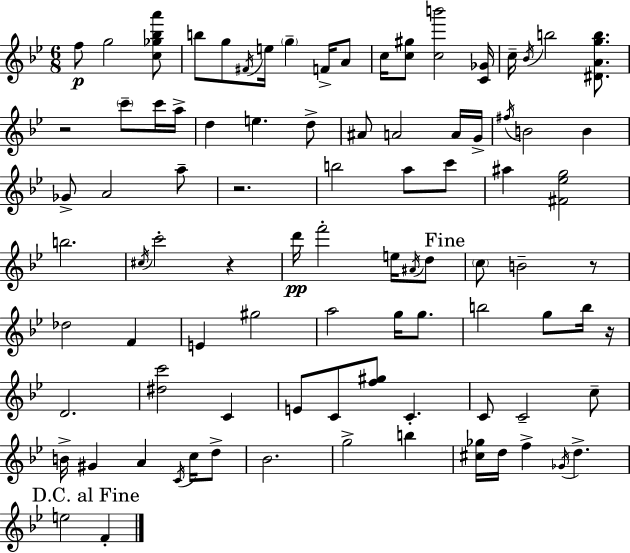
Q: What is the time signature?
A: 6/8